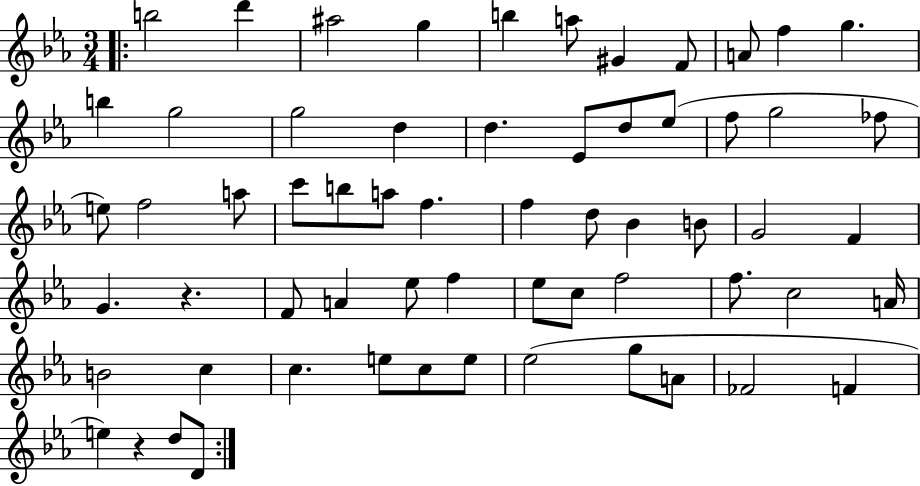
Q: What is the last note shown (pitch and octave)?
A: D4